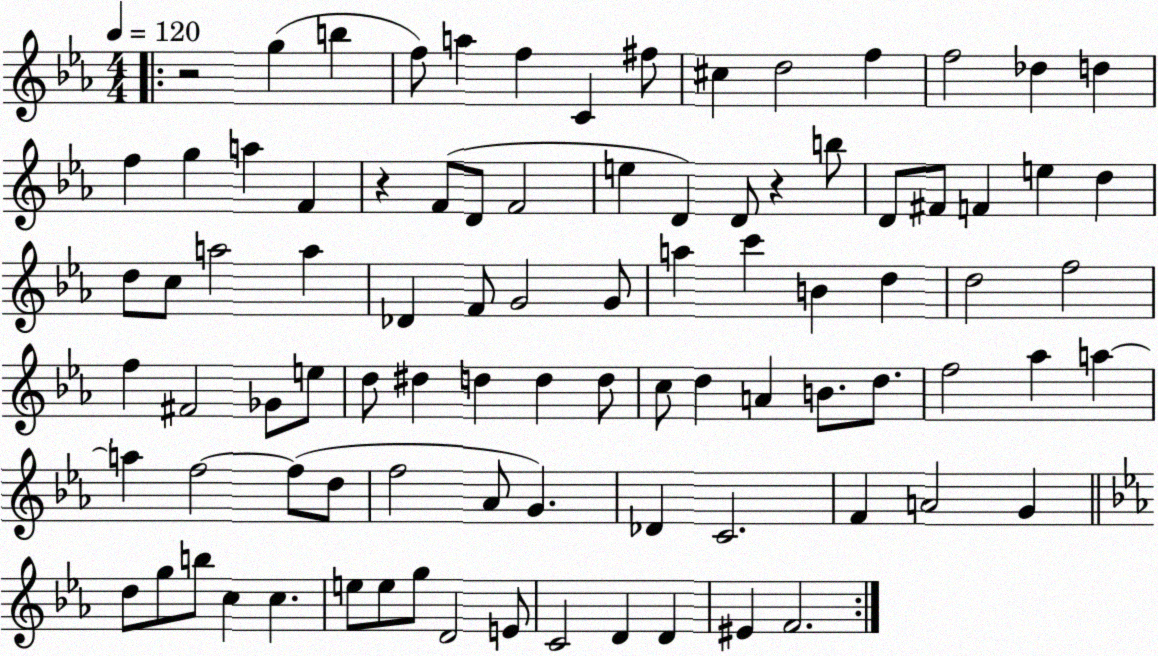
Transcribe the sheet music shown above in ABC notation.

X:1
T:
M:4/4
L:1/8
Q:1/4=120
K:Eb
|: z4 (g2 =b2 | f) =a2 f2 C2 ^f | ^c2 d4 f2 | f4 _d2 =d2 |
f2 g2 =a2 F2 | z2 (F D F4 | =e2 D2) D z2 =b | D ^F =F2 =e2 d2 |
d c =a4 =a2 | _D2 F G4 G | =a2 c'2 =B2 d2 | d4 f4 |
f2 ^F4 _G =e | d ^d2 =d2 =d2 =d | c d2 =A2 =B3/2 d3/2 | f4 a2 =a2- |
=a2 f4- (f d | f4 A G3) | _D2 C6 | F2 =A4 G2 ||
K:Eb
d g =b c2 c3 | =e =e g D4 =E | C4 D2 D2 | ^E2 F6 :|